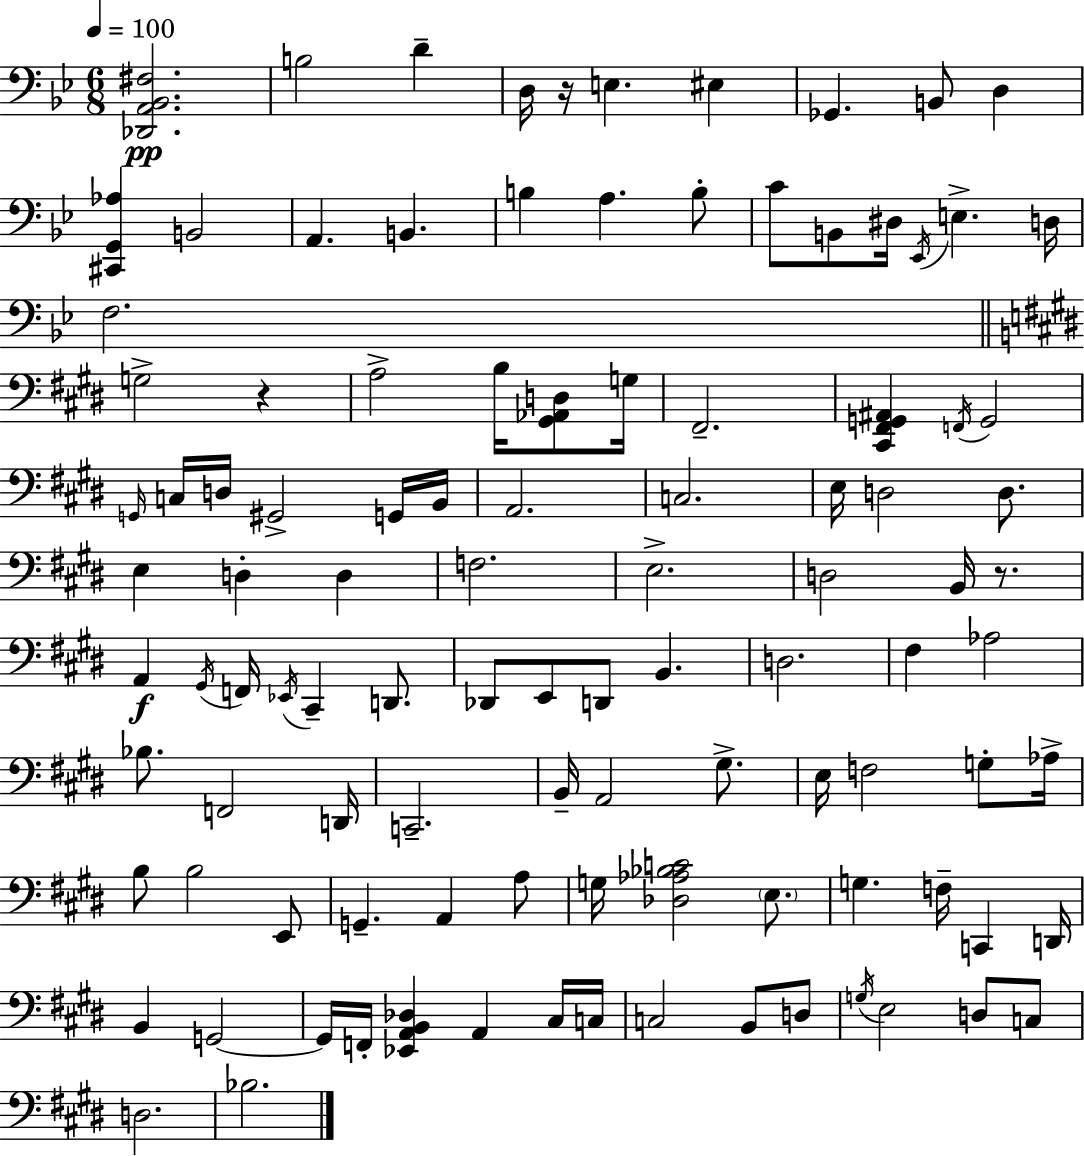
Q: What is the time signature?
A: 6/8